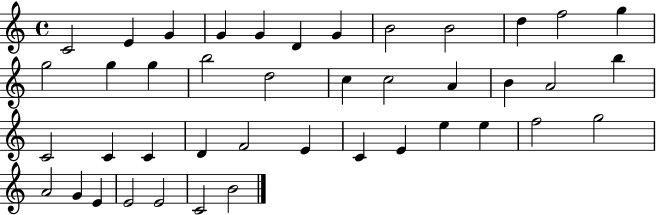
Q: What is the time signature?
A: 4/4